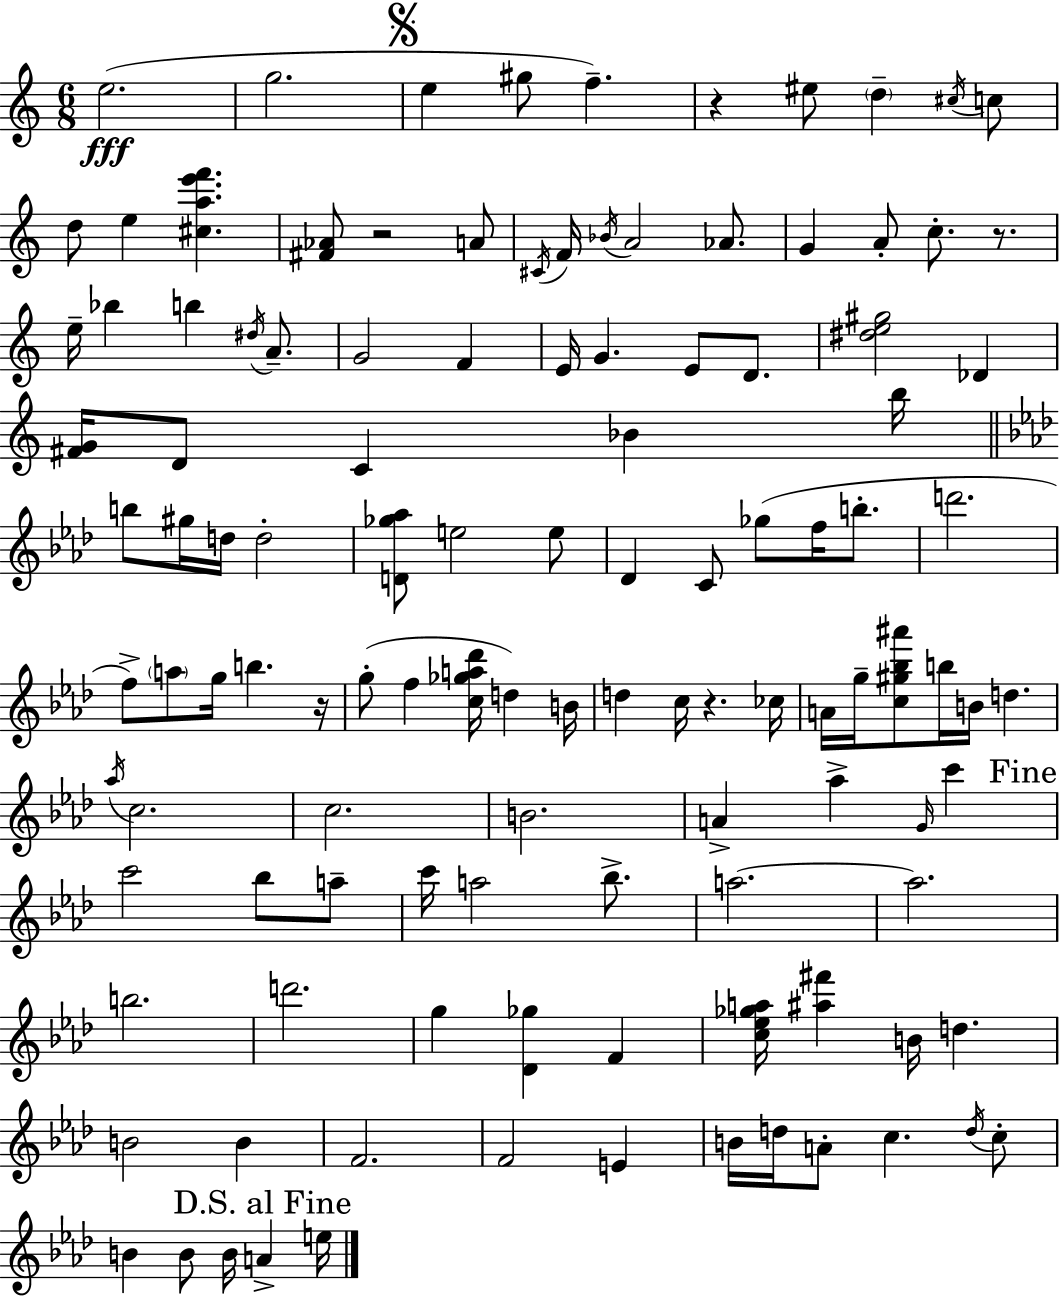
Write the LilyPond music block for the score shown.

{
  \clef treble
  \numericTimeSignature
  \time 6/8
  \key a \minor
  e''2.(\fff | g''2. | \mark \markup { \musicglyph "scripts.segno" } e''4 gis''8 f''4.--) | r4 eis''8 \parenthesize d''4-- \acciaccatura { cis''16 } c''8 | \break d''8 e''4 <cis'' a'' e''' f'''>4. | <fis' aes'>8 r2 a'8 | \acciaccatura { cis'16 } f'16 \acciaccatura { bes'16 } a'2 aes'8. | g'4 a'8-. c''8.-. r8. | \break e''16-- bes''4 b''4 \acciaccatura { dis''16 } a'8.-- | g'2 f'4 | e'16 g'4. e'8 d'8. | <dis'' e'' gis''>2 des'4 | \break <fis' g'>16 d'8 c'4 bes'4 b''16 | \bar "||" \break \key f \minor b''8 gis''16 d''16 d''2-. | <d' ges'' aes''>8 e''2 e''8 | des'4 c'8 ges''8( f''16 b''8.-. | d'''2. | \break f''8->) \parenthesize a''8 g''16 b''4. r16 | g''8-.( f''4 <c'' ges'' a'' des'''>16 d''4) b'16 | d''4 c''16 r4. ces''16 | a'16 g''16-- <c'' gis'' bes'' ais'''>8 b''16 b'16 d''4. | \break \acciaccatura { aes''16 } c''2. | c''2. | b'2. | a'4-> aes''4-> \grace { g'16 } c'''4 | \break \once \override Score.RehearsalMark.break-visibility = #begin-of-line-invisible \once \override Score.RehearsalMark.self-alignment-X = #RIGHT \mark "Fine" c'''2 bes''8 a''8-- | c'''16 a''2 bes''8.-> | a''2.~ | a''2. | \break b''2. | d'''2. | g''4 <des' ges''>4 f'4 | <c'' ees'' ges'' a''>16 <ais'' fis'''>4 b'16 d''4. | \break b'2 b'4 | f'2. | f'2 e'4 | b'16 d''16 a'8-. c''4. \acciaccatura { d''16 } c''8-. | \break b'4 b'8 b'16 a'4-> e''16 | \once \override Score.RehearsalMark.break-visibility = #begin-of-line-invisible \once \override Score.RehearsalMark.self-alignment-X = #RIGHT \mark "D.S. al Fine" \bar "|."
}